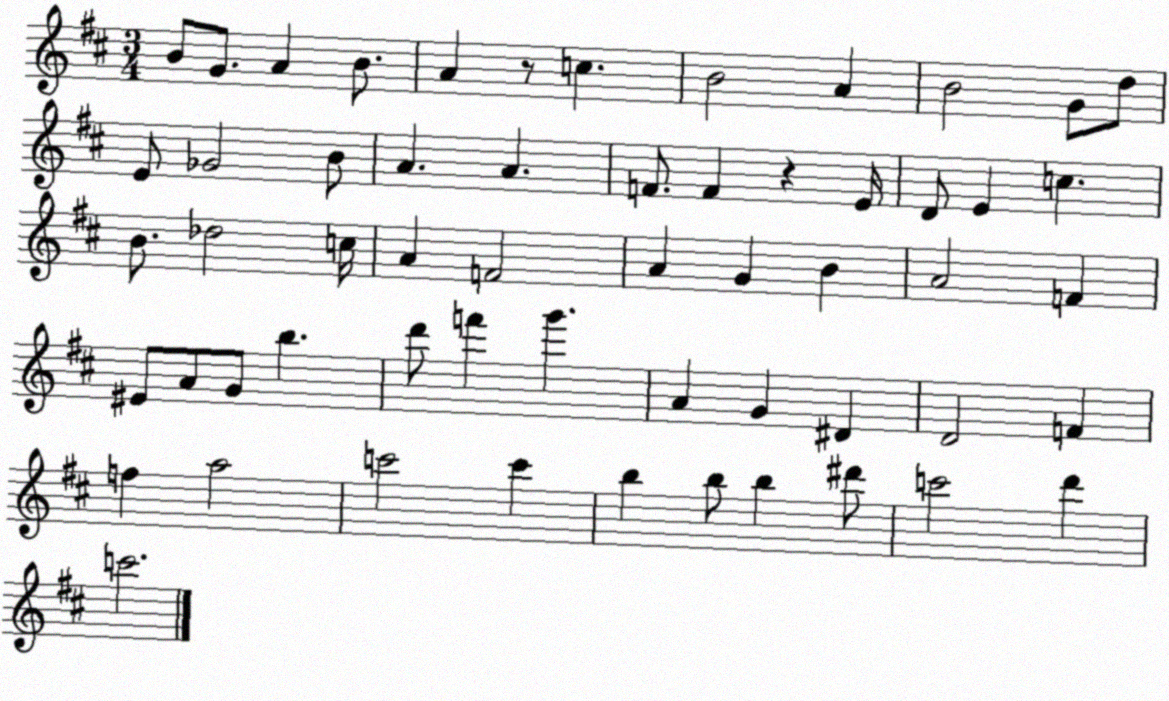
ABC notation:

X:1
T:
M:3/4
L:1/8
K:D
B G3/2 A2 B3/2 | A2 z =c3 | B4 A2 | B4 G d |
E _G4 B | A3 A3 | =F3/2 =F2 z2 E/2 | D E2 =c3 |
B3/2 _d4 =c/2 | A2 =F4 | A2 G2 B2 | A4 =F2 |
^E A G b3 | d' =f'2 g'3 | A2 G2 ^D2 | D4 =F2 |
=f2 a4 | =c'4 =c'2 | b2 b b2 ^d' | =c'4 d'2 |
=c'6 |]